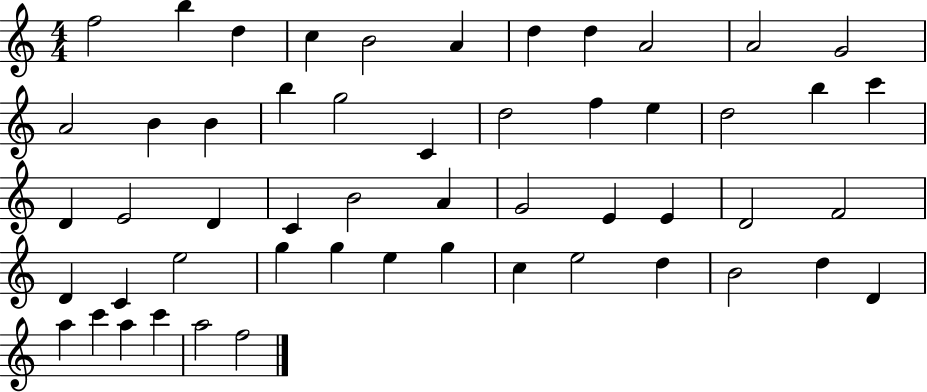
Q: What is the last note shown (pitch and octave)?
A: F5